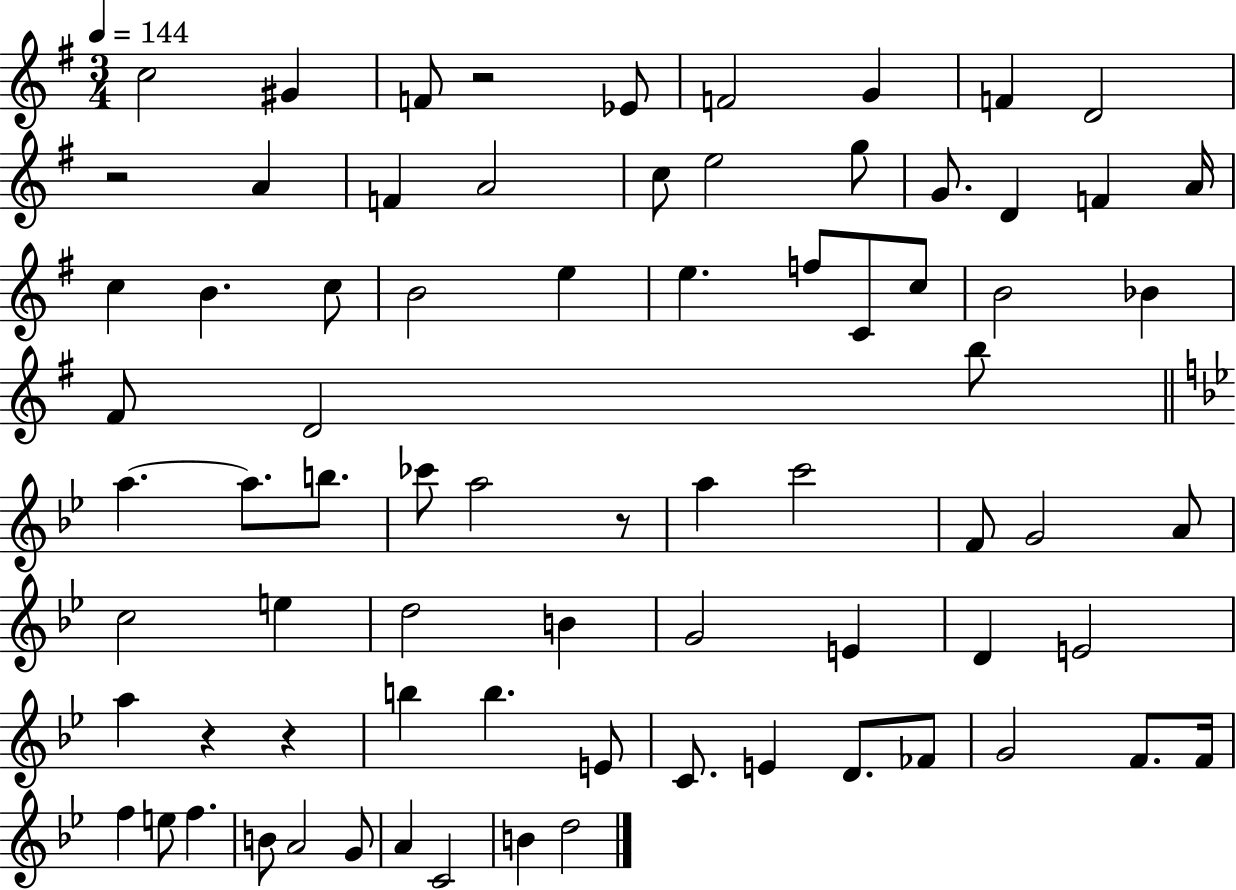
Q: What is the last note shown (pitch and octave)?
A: D5